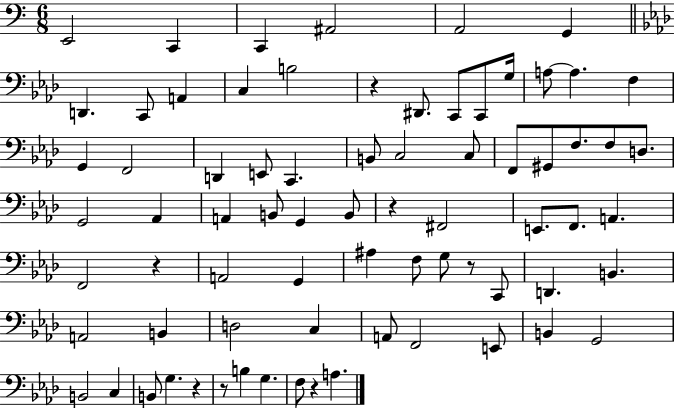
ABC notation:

X:1
T:
M:6/8
L:1/8
K:C clef=bass
E,,4 C,,2 | C,,2 ^A,,4 | A,,4 G,,2 ||
K:Ab clef=bass
=D,,3 C,, =A,,2 | C,2 =B,4 | z2 ^D,,3/2 C,, C,, G,/2 | =A,- =A,3 F,2 |
G,,2 F,,4 | =D,,2 =E,, C,,3 | =B,, C,4 C, | F,, ^G,, F,3/2 F, =D,3/2 |
G,,4 A,,2 | =A,,2 =B,, G,,2 =B,, | z2 ^F,,4 | =E,,3/2 F,,3/2 =A,,3 |
F,,4 z2 | =A,,4 G,,2 | ^A,2 F, G, z C,, | =D,,3 =B,,3 |
=A,,4 =B,,2 | =D,4 C,2 | =A,, F,,4 =E,, | =B,,2 G,,4 |
=B,,4 C,2 | =B,, G,3 z2 | z =B,2 G,3 | F, z2 =A,3 |]